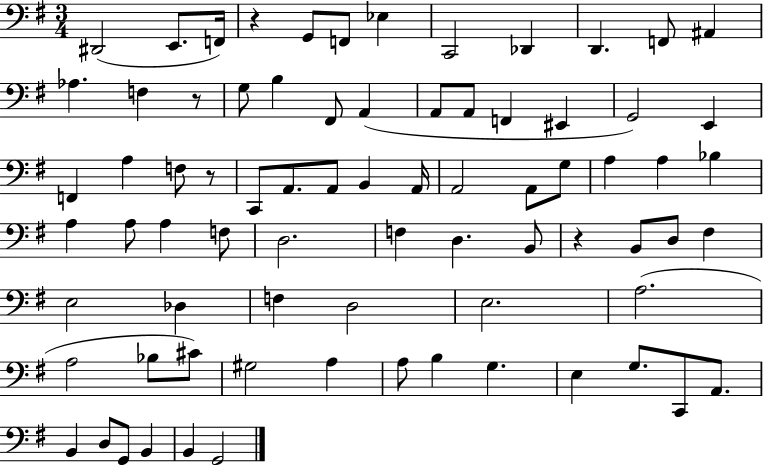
D#2/h E2/e. F2/s R/q G2/e F2/e Eb3/q C2/h Db2/q D2/q. F2/e A#2/q Ab3/q. F3/q R/e G3/e B3/q F#2/e A2/q A2/e A2/e F2/q E#2/q G2/h E2/q F2/q A3/q F3/e R/e C2/e A2/e. A2/e B2/q A2/s A2/h A2/e G3/e A3/q A3/q Bb3/q A3/q A3/e A3/q F3/e D3/h. F3/q D3/q. B2/e R/q B2/e D3/e F#3/q E3/h Db3/q F3/q D3/h E3/h. A3/h. A3/h Bb3/e C#4/e G#3/h A3/q A3/e B3/q G3/q. E3/q G3/e. C2/e A2/e. B2/q D3/e G2/e B2/q B2/q G2/h